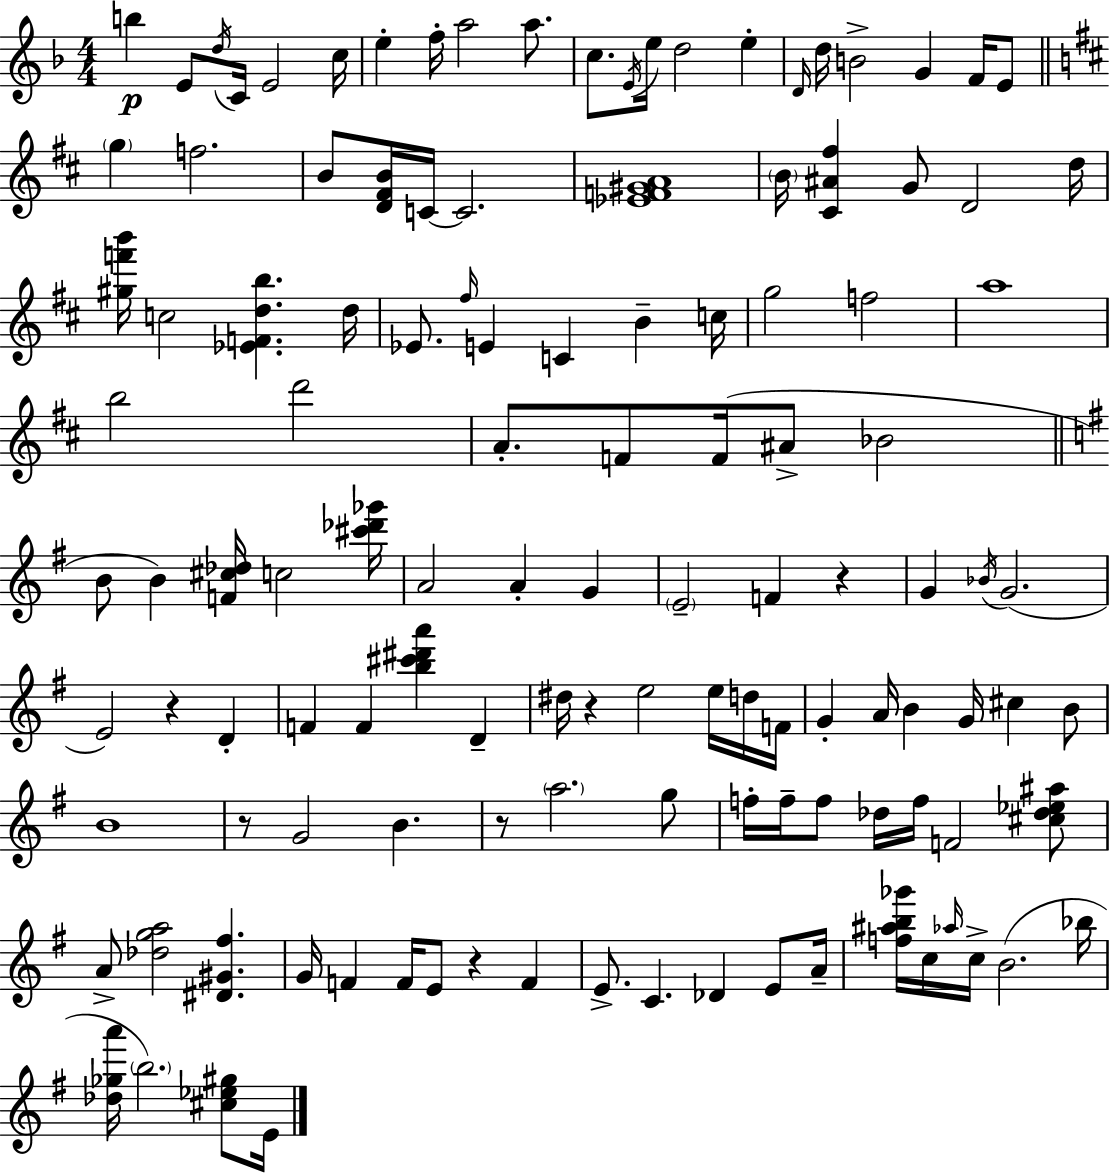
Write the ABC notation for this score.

X:1
T:
M:4/4
L:1/8
K:Dm
!p!=b2 E {/d/2} C/2 E4 c/2 | .e2 .f/2 a4 a3/2 | c3/2 {/E/2} e/2 d4 .e2 | {D/2} d/2 !accent!=B4 G2 F/2 E ||
K:D
g2 =f6 | B [DFB]/2 =C/2- =C6 | [_E=F^GA]8 | B/2 [C^Af]2 G D4 d/2 |
[^g=f'b']/2 =c4 [_E=Fdb]3 d/2 | _E3/2 {f/2} =E2 =C2 !tenuto!B2 =c/2 | g4 =f4 | a8 |
b4 d'4 | .A3/2 =F (=F/2 !accent!^A _B4 ||
K:G
B B2) [=F^c_d]/2 =c4 [^c'_d'_g']/2 | A4 .A2 G2 | !tenuto!E4 =F2 z2 | G2 {/_B/2} (G6 |
E4) z2 .D2 | =F2 =F2 [b^c'^d'a']2 !tenuto!=D2 | ^d/2 z2 e4 e/2 =d/2 =F/2 | .G2 A/2 B2 G/2 ^c2 B |
B8 | z G4 B3 | z a6 g | .=f/2 !tenuto!=f/2 =f _d/2 =f/2 =F4 [^c_d_e^a] |
!accent!A [_dga]4 [^D^Gf]3 | G/2 =F2 =F/2 E z2 =F2 | !accent!E3/2 C3 _D2 E !tenuto!A/2 | [=f^ab_g']/2 c/2 {_a/2} !accent!c/2 (B6 _b/2 |
[_d_ga']/2 b6) [^c_e^g] =E/2 |]